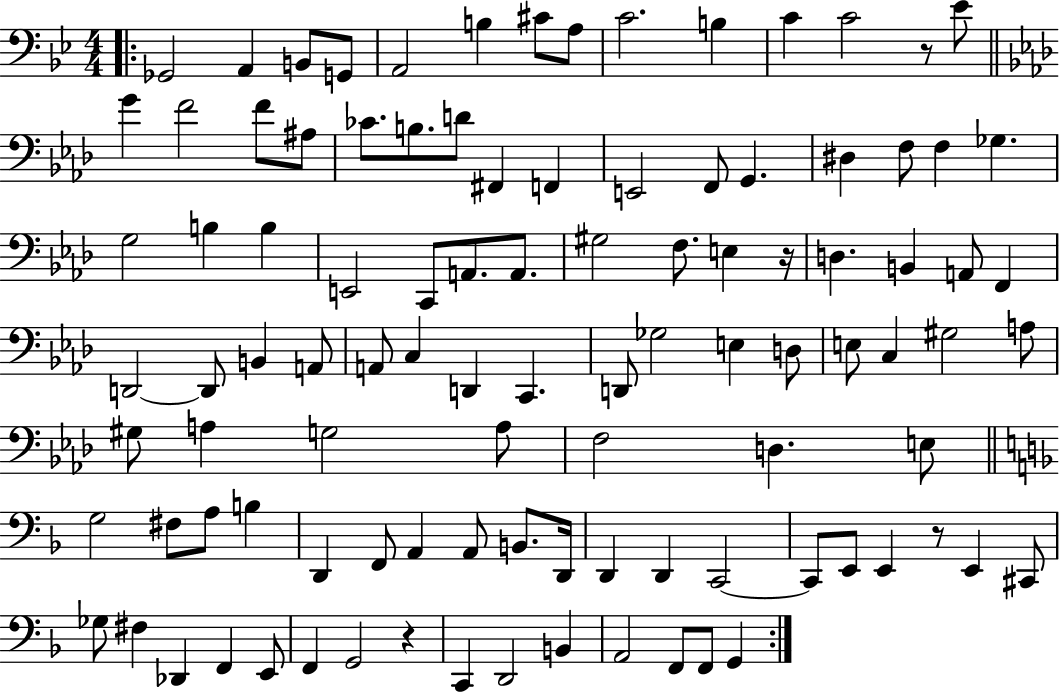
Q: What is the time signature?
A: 4/4